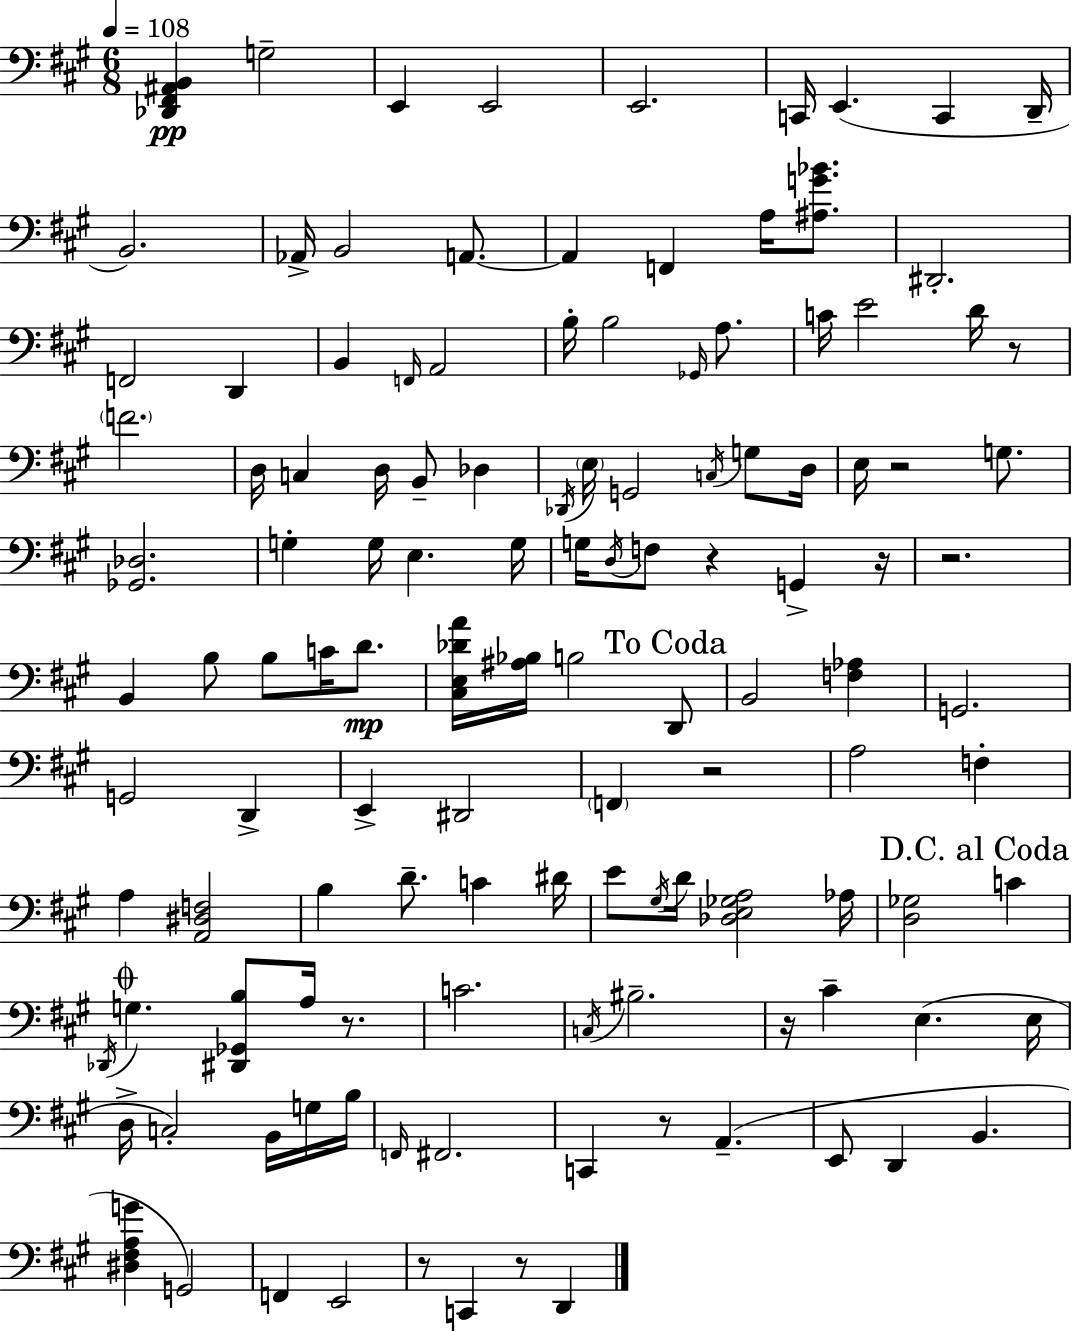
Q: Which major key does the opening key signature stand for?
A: A major